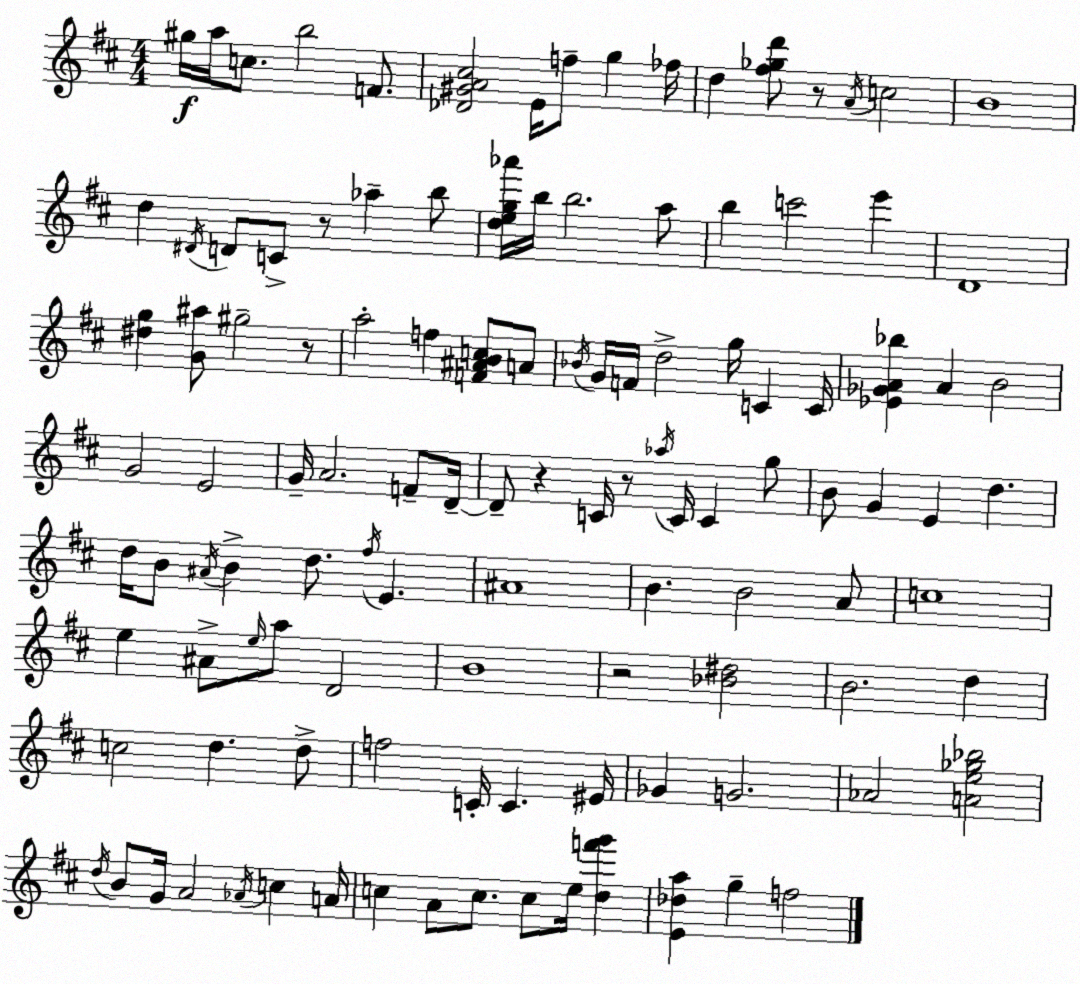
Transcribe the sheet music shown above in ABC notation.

X:1
T:
M:4/4
L:1/8
K:D
!f!^g/2 a/2 =c3/2 b4 =F3/2 | [_D^GAc]4 E/2 !tenuto!=f =g2 _f/2 | d2 [f_gd'] z {/A/2} =c4 | B8 |
d2 {/^D/2} =D !accent!=C z !tenuto!_a2 b | [deg_a']/2 b/2 b6 =a | b2 =c'4 e'2 | D8 |
[^dg]2 [G^a] !tenuto!^g4 z | .a4 =f2 [=F^AB=c] =A | {/_B/2} G/2 =F/2 !accent!d4 g/2 =C2 =C/2 | [_E_GA_b]2 A2 =B4 |
G4 E4 | !tenuto!G/2 A6 !tenuto!=F !tenuto!D/2- | !tenuto!D z2 =C/2 z {/_a/2} =C/2 =C2 g | B G2 E2 d3 |
d/2 B {/^A/2} !accent!B2 d3/2 {/f/2} E3 | ^A8 | B3 B4 A | =c8 |
e2 !accent!^A {e/2} =a D4 | B8 | z4 [_B^d]4 | B6 d2 |
=c4 d3 !accent!d | =f4 .=C/2 =C3 ^E/2 | _G2 =G6 | _A4 [=Ae_g_b]4 |
{/d/2} B G/2 A4 {/_A/2} =c2 =A/2 | =c2 A =c3/2 =c e/2 [d=f'g']2 | [E_da]2 !tenuto!g2 =f4 |]